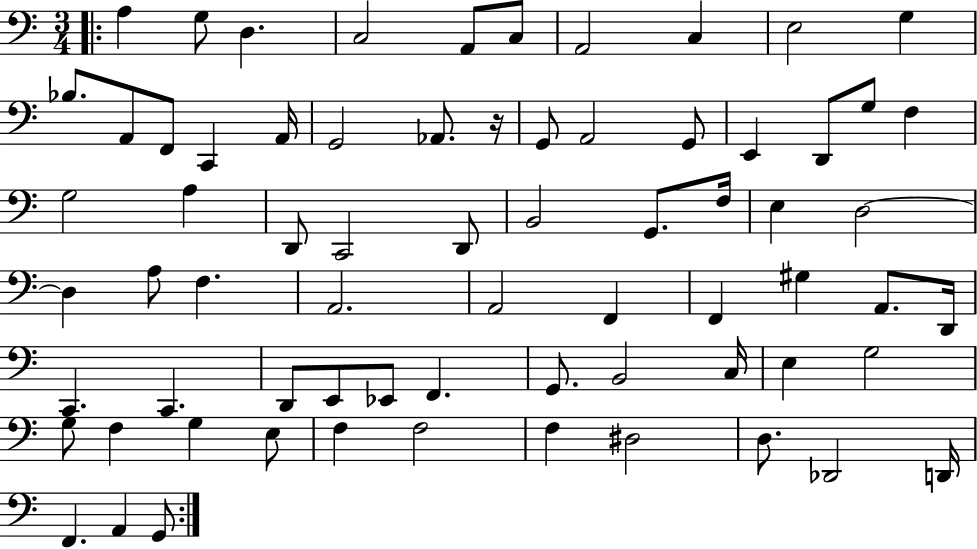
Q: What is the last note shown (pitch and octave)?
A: G2